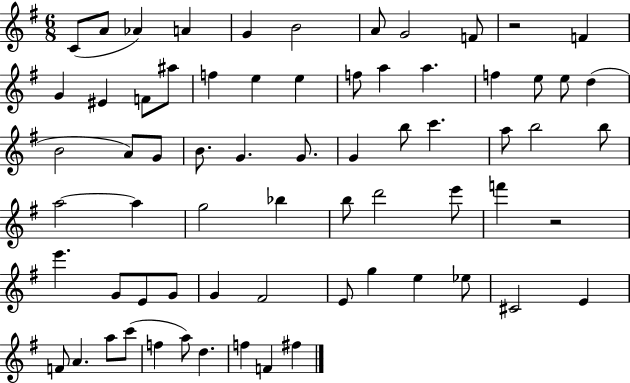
X:1
T:
M:6/8
L:1/8
K:G
(C A _A2) =A2 | G2 B4 | A G4 =F | z4 =F2 |
G2 ^E2 =F ^a | =f2 e2 e2 | =f a2 a3 | =f2 e e (d2 |
B4 A) G | B3/2 G3 G3/2 | G2 b c'3 | a b4 b |
a4- a2 | g4 _b2 | b d'4 e' | =f'2 z4 |
e'3 G E G | G2 F4 | E g2 e2 _e | ^C4 E2 |
=F A3 a (c' | =f2 a) d3 | =f2 =F2 ^f2 |]